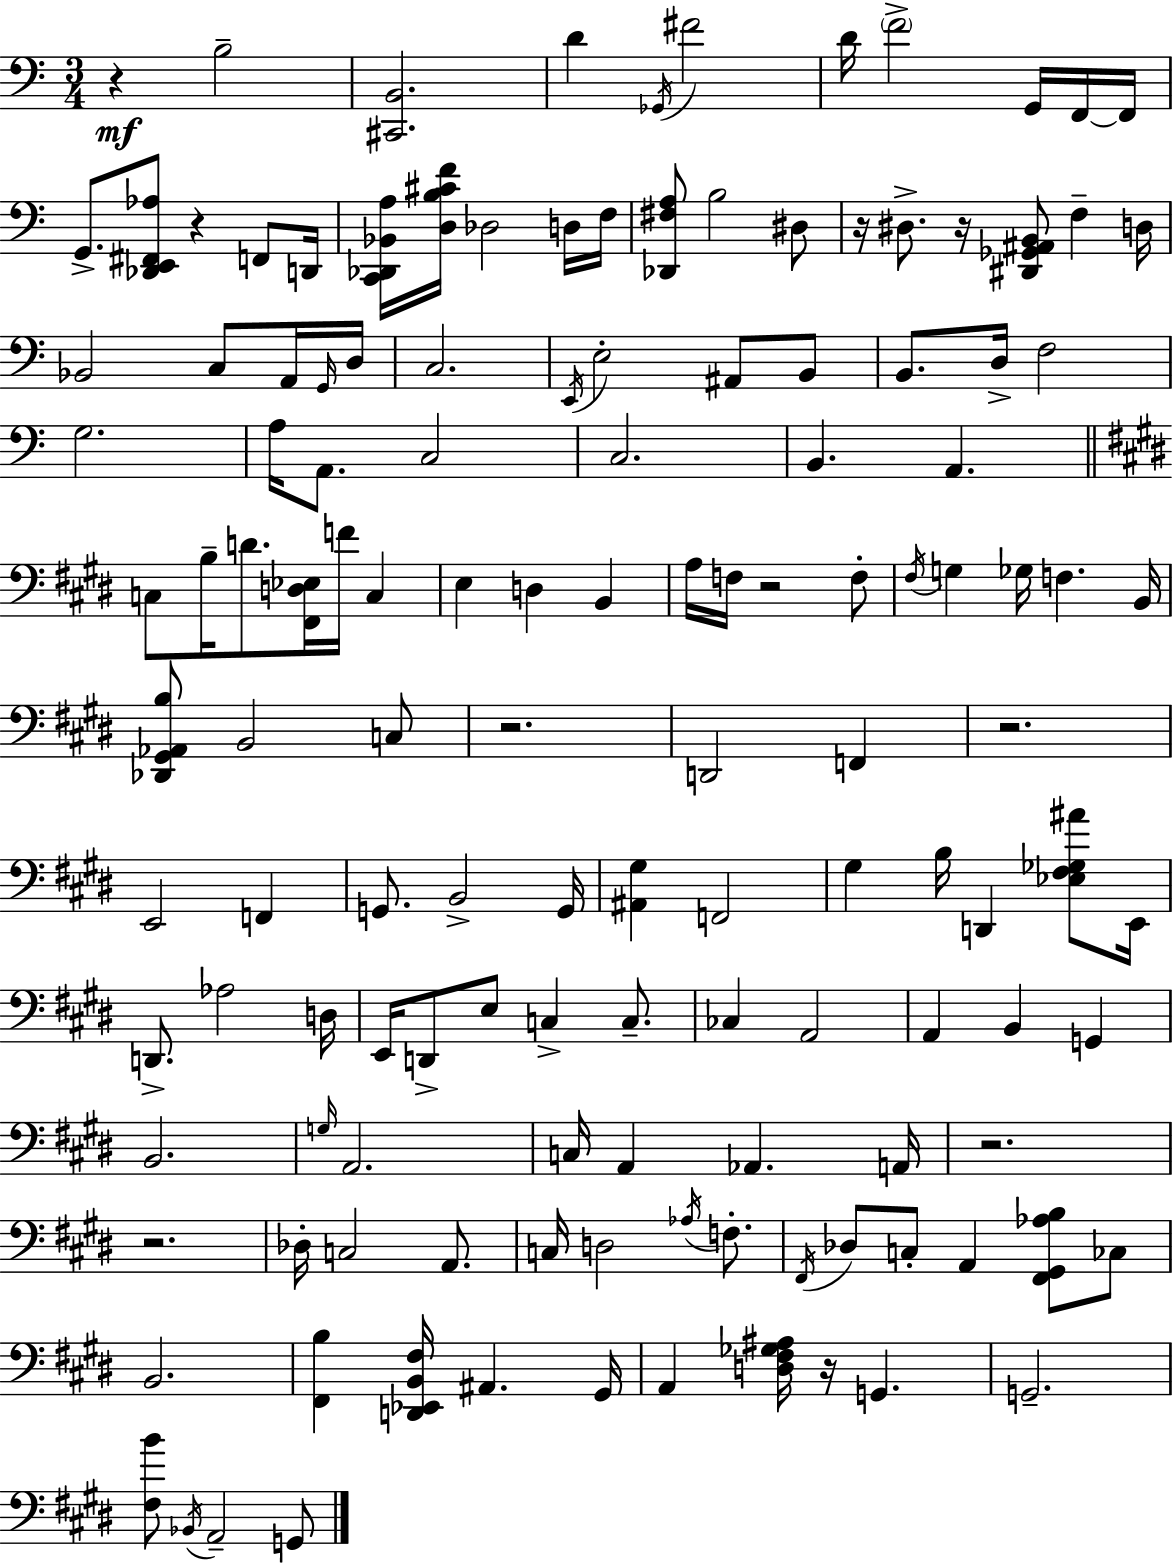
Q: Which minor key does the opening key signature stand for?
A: A minor